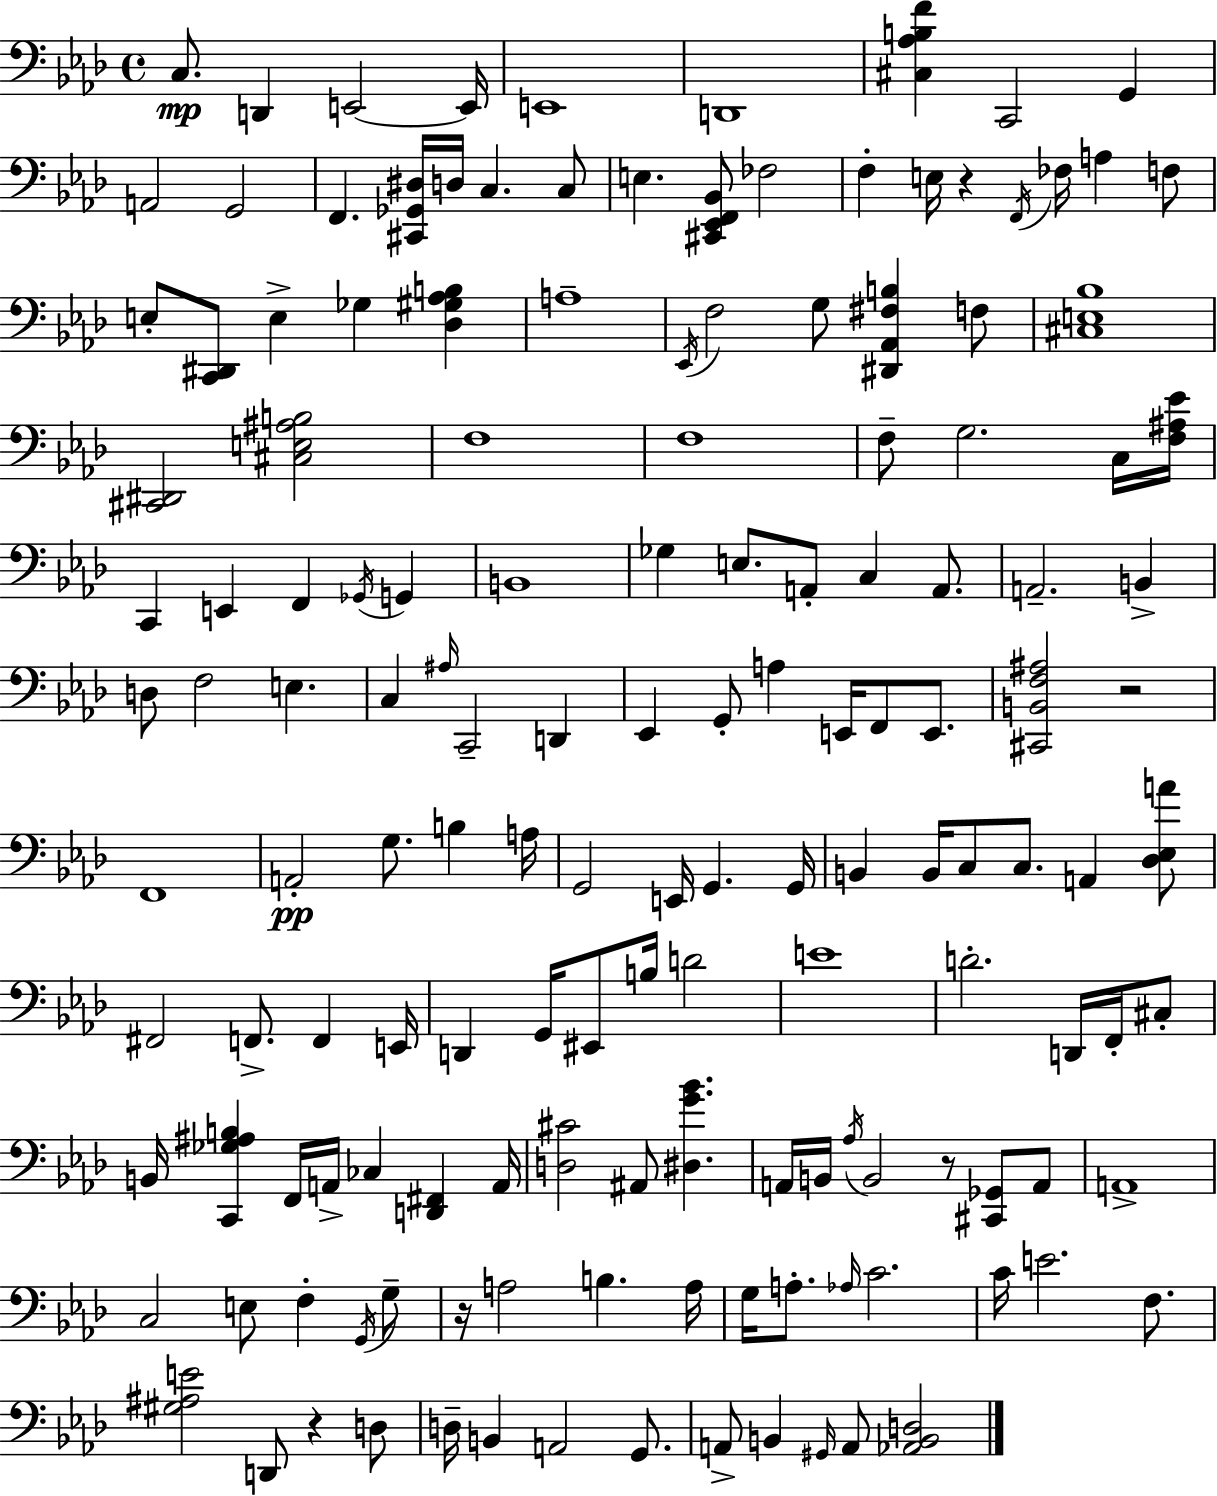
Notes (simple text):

C3/e. D2/q E2/h E2/s E2/w D2/w [C#3,Ab3,B3,F4]/q C2/h G2/q A2/h G2/h F2/q. [C#2,Gb2,D#3]/s D3/s C3/q. C3/e E3/q. [C#2,Eb2,F2,Bb2]/e Fb3/h F3/q E3/s R/q {F2/s} Fb3/s A3/q F3/e E3/e [C2,D#2]/e E3/q Gb3/q [Db3,G#3,Ab3,B3]/q A3/w {Eb2/s} F3/h G3/e [D#2,Ab2,F#3,B3]/q F3/e [C#3,E3,Bb3]/w [C#2,D#2]/h [C#3,E3,A#3,B3]/h F3/w F3/w F3/e G3/h. C3/s [F3,A#3,Eb4]/s C2/q E2/q F2/q {Gb2/s} G2/q B2/w Gb3/q E3/e. A2/e C3/q A2/e. A2/h. B2/q D3/e F3/h E3/q. C3/q {A#3/s} C2/h D2/q Eb2/q G2/e A3/q E2/s F2/e E2/e. [C#2,B2,F3,A#3]/h R/h F2/w A2/h G3/e. B3/q A3/s G2/h E2/s G2/q. G2/s B2/q B2/s C3/e C3/e. A2/q [Db3,Eb3,A4]/e F#2/h F2/e. F2/q E2/s D2/q G2/s E#2/e B3/s D4/h E4/w D4/h. D2/s F2/s C#3/e B2/s [C2,Gb3,A#3,B3]/q F2/s A2/s Cb3/q [D2,F#2]/q A2/s [D3,C#4]/h A#2/e [D#3,G4,Bb4]/q. A2/s B2/s {Ab3/s} B2/h R/e [C#2,Gb2]/e A2/e A2/w C3/h E3/e F3/q {G2/s} G3/e R/s A3/h B3/q. A3/s G3/s A3/e. {Ab3/s} C4/h. C4/s E4/h. F3/e. [G#3,A#3,E4]/h D2/e R/q D3/e D3/s B2/q A2/h G2/e. A2/e B2/q {G#2/s} A2/e [Ab2,B2,D3]/h